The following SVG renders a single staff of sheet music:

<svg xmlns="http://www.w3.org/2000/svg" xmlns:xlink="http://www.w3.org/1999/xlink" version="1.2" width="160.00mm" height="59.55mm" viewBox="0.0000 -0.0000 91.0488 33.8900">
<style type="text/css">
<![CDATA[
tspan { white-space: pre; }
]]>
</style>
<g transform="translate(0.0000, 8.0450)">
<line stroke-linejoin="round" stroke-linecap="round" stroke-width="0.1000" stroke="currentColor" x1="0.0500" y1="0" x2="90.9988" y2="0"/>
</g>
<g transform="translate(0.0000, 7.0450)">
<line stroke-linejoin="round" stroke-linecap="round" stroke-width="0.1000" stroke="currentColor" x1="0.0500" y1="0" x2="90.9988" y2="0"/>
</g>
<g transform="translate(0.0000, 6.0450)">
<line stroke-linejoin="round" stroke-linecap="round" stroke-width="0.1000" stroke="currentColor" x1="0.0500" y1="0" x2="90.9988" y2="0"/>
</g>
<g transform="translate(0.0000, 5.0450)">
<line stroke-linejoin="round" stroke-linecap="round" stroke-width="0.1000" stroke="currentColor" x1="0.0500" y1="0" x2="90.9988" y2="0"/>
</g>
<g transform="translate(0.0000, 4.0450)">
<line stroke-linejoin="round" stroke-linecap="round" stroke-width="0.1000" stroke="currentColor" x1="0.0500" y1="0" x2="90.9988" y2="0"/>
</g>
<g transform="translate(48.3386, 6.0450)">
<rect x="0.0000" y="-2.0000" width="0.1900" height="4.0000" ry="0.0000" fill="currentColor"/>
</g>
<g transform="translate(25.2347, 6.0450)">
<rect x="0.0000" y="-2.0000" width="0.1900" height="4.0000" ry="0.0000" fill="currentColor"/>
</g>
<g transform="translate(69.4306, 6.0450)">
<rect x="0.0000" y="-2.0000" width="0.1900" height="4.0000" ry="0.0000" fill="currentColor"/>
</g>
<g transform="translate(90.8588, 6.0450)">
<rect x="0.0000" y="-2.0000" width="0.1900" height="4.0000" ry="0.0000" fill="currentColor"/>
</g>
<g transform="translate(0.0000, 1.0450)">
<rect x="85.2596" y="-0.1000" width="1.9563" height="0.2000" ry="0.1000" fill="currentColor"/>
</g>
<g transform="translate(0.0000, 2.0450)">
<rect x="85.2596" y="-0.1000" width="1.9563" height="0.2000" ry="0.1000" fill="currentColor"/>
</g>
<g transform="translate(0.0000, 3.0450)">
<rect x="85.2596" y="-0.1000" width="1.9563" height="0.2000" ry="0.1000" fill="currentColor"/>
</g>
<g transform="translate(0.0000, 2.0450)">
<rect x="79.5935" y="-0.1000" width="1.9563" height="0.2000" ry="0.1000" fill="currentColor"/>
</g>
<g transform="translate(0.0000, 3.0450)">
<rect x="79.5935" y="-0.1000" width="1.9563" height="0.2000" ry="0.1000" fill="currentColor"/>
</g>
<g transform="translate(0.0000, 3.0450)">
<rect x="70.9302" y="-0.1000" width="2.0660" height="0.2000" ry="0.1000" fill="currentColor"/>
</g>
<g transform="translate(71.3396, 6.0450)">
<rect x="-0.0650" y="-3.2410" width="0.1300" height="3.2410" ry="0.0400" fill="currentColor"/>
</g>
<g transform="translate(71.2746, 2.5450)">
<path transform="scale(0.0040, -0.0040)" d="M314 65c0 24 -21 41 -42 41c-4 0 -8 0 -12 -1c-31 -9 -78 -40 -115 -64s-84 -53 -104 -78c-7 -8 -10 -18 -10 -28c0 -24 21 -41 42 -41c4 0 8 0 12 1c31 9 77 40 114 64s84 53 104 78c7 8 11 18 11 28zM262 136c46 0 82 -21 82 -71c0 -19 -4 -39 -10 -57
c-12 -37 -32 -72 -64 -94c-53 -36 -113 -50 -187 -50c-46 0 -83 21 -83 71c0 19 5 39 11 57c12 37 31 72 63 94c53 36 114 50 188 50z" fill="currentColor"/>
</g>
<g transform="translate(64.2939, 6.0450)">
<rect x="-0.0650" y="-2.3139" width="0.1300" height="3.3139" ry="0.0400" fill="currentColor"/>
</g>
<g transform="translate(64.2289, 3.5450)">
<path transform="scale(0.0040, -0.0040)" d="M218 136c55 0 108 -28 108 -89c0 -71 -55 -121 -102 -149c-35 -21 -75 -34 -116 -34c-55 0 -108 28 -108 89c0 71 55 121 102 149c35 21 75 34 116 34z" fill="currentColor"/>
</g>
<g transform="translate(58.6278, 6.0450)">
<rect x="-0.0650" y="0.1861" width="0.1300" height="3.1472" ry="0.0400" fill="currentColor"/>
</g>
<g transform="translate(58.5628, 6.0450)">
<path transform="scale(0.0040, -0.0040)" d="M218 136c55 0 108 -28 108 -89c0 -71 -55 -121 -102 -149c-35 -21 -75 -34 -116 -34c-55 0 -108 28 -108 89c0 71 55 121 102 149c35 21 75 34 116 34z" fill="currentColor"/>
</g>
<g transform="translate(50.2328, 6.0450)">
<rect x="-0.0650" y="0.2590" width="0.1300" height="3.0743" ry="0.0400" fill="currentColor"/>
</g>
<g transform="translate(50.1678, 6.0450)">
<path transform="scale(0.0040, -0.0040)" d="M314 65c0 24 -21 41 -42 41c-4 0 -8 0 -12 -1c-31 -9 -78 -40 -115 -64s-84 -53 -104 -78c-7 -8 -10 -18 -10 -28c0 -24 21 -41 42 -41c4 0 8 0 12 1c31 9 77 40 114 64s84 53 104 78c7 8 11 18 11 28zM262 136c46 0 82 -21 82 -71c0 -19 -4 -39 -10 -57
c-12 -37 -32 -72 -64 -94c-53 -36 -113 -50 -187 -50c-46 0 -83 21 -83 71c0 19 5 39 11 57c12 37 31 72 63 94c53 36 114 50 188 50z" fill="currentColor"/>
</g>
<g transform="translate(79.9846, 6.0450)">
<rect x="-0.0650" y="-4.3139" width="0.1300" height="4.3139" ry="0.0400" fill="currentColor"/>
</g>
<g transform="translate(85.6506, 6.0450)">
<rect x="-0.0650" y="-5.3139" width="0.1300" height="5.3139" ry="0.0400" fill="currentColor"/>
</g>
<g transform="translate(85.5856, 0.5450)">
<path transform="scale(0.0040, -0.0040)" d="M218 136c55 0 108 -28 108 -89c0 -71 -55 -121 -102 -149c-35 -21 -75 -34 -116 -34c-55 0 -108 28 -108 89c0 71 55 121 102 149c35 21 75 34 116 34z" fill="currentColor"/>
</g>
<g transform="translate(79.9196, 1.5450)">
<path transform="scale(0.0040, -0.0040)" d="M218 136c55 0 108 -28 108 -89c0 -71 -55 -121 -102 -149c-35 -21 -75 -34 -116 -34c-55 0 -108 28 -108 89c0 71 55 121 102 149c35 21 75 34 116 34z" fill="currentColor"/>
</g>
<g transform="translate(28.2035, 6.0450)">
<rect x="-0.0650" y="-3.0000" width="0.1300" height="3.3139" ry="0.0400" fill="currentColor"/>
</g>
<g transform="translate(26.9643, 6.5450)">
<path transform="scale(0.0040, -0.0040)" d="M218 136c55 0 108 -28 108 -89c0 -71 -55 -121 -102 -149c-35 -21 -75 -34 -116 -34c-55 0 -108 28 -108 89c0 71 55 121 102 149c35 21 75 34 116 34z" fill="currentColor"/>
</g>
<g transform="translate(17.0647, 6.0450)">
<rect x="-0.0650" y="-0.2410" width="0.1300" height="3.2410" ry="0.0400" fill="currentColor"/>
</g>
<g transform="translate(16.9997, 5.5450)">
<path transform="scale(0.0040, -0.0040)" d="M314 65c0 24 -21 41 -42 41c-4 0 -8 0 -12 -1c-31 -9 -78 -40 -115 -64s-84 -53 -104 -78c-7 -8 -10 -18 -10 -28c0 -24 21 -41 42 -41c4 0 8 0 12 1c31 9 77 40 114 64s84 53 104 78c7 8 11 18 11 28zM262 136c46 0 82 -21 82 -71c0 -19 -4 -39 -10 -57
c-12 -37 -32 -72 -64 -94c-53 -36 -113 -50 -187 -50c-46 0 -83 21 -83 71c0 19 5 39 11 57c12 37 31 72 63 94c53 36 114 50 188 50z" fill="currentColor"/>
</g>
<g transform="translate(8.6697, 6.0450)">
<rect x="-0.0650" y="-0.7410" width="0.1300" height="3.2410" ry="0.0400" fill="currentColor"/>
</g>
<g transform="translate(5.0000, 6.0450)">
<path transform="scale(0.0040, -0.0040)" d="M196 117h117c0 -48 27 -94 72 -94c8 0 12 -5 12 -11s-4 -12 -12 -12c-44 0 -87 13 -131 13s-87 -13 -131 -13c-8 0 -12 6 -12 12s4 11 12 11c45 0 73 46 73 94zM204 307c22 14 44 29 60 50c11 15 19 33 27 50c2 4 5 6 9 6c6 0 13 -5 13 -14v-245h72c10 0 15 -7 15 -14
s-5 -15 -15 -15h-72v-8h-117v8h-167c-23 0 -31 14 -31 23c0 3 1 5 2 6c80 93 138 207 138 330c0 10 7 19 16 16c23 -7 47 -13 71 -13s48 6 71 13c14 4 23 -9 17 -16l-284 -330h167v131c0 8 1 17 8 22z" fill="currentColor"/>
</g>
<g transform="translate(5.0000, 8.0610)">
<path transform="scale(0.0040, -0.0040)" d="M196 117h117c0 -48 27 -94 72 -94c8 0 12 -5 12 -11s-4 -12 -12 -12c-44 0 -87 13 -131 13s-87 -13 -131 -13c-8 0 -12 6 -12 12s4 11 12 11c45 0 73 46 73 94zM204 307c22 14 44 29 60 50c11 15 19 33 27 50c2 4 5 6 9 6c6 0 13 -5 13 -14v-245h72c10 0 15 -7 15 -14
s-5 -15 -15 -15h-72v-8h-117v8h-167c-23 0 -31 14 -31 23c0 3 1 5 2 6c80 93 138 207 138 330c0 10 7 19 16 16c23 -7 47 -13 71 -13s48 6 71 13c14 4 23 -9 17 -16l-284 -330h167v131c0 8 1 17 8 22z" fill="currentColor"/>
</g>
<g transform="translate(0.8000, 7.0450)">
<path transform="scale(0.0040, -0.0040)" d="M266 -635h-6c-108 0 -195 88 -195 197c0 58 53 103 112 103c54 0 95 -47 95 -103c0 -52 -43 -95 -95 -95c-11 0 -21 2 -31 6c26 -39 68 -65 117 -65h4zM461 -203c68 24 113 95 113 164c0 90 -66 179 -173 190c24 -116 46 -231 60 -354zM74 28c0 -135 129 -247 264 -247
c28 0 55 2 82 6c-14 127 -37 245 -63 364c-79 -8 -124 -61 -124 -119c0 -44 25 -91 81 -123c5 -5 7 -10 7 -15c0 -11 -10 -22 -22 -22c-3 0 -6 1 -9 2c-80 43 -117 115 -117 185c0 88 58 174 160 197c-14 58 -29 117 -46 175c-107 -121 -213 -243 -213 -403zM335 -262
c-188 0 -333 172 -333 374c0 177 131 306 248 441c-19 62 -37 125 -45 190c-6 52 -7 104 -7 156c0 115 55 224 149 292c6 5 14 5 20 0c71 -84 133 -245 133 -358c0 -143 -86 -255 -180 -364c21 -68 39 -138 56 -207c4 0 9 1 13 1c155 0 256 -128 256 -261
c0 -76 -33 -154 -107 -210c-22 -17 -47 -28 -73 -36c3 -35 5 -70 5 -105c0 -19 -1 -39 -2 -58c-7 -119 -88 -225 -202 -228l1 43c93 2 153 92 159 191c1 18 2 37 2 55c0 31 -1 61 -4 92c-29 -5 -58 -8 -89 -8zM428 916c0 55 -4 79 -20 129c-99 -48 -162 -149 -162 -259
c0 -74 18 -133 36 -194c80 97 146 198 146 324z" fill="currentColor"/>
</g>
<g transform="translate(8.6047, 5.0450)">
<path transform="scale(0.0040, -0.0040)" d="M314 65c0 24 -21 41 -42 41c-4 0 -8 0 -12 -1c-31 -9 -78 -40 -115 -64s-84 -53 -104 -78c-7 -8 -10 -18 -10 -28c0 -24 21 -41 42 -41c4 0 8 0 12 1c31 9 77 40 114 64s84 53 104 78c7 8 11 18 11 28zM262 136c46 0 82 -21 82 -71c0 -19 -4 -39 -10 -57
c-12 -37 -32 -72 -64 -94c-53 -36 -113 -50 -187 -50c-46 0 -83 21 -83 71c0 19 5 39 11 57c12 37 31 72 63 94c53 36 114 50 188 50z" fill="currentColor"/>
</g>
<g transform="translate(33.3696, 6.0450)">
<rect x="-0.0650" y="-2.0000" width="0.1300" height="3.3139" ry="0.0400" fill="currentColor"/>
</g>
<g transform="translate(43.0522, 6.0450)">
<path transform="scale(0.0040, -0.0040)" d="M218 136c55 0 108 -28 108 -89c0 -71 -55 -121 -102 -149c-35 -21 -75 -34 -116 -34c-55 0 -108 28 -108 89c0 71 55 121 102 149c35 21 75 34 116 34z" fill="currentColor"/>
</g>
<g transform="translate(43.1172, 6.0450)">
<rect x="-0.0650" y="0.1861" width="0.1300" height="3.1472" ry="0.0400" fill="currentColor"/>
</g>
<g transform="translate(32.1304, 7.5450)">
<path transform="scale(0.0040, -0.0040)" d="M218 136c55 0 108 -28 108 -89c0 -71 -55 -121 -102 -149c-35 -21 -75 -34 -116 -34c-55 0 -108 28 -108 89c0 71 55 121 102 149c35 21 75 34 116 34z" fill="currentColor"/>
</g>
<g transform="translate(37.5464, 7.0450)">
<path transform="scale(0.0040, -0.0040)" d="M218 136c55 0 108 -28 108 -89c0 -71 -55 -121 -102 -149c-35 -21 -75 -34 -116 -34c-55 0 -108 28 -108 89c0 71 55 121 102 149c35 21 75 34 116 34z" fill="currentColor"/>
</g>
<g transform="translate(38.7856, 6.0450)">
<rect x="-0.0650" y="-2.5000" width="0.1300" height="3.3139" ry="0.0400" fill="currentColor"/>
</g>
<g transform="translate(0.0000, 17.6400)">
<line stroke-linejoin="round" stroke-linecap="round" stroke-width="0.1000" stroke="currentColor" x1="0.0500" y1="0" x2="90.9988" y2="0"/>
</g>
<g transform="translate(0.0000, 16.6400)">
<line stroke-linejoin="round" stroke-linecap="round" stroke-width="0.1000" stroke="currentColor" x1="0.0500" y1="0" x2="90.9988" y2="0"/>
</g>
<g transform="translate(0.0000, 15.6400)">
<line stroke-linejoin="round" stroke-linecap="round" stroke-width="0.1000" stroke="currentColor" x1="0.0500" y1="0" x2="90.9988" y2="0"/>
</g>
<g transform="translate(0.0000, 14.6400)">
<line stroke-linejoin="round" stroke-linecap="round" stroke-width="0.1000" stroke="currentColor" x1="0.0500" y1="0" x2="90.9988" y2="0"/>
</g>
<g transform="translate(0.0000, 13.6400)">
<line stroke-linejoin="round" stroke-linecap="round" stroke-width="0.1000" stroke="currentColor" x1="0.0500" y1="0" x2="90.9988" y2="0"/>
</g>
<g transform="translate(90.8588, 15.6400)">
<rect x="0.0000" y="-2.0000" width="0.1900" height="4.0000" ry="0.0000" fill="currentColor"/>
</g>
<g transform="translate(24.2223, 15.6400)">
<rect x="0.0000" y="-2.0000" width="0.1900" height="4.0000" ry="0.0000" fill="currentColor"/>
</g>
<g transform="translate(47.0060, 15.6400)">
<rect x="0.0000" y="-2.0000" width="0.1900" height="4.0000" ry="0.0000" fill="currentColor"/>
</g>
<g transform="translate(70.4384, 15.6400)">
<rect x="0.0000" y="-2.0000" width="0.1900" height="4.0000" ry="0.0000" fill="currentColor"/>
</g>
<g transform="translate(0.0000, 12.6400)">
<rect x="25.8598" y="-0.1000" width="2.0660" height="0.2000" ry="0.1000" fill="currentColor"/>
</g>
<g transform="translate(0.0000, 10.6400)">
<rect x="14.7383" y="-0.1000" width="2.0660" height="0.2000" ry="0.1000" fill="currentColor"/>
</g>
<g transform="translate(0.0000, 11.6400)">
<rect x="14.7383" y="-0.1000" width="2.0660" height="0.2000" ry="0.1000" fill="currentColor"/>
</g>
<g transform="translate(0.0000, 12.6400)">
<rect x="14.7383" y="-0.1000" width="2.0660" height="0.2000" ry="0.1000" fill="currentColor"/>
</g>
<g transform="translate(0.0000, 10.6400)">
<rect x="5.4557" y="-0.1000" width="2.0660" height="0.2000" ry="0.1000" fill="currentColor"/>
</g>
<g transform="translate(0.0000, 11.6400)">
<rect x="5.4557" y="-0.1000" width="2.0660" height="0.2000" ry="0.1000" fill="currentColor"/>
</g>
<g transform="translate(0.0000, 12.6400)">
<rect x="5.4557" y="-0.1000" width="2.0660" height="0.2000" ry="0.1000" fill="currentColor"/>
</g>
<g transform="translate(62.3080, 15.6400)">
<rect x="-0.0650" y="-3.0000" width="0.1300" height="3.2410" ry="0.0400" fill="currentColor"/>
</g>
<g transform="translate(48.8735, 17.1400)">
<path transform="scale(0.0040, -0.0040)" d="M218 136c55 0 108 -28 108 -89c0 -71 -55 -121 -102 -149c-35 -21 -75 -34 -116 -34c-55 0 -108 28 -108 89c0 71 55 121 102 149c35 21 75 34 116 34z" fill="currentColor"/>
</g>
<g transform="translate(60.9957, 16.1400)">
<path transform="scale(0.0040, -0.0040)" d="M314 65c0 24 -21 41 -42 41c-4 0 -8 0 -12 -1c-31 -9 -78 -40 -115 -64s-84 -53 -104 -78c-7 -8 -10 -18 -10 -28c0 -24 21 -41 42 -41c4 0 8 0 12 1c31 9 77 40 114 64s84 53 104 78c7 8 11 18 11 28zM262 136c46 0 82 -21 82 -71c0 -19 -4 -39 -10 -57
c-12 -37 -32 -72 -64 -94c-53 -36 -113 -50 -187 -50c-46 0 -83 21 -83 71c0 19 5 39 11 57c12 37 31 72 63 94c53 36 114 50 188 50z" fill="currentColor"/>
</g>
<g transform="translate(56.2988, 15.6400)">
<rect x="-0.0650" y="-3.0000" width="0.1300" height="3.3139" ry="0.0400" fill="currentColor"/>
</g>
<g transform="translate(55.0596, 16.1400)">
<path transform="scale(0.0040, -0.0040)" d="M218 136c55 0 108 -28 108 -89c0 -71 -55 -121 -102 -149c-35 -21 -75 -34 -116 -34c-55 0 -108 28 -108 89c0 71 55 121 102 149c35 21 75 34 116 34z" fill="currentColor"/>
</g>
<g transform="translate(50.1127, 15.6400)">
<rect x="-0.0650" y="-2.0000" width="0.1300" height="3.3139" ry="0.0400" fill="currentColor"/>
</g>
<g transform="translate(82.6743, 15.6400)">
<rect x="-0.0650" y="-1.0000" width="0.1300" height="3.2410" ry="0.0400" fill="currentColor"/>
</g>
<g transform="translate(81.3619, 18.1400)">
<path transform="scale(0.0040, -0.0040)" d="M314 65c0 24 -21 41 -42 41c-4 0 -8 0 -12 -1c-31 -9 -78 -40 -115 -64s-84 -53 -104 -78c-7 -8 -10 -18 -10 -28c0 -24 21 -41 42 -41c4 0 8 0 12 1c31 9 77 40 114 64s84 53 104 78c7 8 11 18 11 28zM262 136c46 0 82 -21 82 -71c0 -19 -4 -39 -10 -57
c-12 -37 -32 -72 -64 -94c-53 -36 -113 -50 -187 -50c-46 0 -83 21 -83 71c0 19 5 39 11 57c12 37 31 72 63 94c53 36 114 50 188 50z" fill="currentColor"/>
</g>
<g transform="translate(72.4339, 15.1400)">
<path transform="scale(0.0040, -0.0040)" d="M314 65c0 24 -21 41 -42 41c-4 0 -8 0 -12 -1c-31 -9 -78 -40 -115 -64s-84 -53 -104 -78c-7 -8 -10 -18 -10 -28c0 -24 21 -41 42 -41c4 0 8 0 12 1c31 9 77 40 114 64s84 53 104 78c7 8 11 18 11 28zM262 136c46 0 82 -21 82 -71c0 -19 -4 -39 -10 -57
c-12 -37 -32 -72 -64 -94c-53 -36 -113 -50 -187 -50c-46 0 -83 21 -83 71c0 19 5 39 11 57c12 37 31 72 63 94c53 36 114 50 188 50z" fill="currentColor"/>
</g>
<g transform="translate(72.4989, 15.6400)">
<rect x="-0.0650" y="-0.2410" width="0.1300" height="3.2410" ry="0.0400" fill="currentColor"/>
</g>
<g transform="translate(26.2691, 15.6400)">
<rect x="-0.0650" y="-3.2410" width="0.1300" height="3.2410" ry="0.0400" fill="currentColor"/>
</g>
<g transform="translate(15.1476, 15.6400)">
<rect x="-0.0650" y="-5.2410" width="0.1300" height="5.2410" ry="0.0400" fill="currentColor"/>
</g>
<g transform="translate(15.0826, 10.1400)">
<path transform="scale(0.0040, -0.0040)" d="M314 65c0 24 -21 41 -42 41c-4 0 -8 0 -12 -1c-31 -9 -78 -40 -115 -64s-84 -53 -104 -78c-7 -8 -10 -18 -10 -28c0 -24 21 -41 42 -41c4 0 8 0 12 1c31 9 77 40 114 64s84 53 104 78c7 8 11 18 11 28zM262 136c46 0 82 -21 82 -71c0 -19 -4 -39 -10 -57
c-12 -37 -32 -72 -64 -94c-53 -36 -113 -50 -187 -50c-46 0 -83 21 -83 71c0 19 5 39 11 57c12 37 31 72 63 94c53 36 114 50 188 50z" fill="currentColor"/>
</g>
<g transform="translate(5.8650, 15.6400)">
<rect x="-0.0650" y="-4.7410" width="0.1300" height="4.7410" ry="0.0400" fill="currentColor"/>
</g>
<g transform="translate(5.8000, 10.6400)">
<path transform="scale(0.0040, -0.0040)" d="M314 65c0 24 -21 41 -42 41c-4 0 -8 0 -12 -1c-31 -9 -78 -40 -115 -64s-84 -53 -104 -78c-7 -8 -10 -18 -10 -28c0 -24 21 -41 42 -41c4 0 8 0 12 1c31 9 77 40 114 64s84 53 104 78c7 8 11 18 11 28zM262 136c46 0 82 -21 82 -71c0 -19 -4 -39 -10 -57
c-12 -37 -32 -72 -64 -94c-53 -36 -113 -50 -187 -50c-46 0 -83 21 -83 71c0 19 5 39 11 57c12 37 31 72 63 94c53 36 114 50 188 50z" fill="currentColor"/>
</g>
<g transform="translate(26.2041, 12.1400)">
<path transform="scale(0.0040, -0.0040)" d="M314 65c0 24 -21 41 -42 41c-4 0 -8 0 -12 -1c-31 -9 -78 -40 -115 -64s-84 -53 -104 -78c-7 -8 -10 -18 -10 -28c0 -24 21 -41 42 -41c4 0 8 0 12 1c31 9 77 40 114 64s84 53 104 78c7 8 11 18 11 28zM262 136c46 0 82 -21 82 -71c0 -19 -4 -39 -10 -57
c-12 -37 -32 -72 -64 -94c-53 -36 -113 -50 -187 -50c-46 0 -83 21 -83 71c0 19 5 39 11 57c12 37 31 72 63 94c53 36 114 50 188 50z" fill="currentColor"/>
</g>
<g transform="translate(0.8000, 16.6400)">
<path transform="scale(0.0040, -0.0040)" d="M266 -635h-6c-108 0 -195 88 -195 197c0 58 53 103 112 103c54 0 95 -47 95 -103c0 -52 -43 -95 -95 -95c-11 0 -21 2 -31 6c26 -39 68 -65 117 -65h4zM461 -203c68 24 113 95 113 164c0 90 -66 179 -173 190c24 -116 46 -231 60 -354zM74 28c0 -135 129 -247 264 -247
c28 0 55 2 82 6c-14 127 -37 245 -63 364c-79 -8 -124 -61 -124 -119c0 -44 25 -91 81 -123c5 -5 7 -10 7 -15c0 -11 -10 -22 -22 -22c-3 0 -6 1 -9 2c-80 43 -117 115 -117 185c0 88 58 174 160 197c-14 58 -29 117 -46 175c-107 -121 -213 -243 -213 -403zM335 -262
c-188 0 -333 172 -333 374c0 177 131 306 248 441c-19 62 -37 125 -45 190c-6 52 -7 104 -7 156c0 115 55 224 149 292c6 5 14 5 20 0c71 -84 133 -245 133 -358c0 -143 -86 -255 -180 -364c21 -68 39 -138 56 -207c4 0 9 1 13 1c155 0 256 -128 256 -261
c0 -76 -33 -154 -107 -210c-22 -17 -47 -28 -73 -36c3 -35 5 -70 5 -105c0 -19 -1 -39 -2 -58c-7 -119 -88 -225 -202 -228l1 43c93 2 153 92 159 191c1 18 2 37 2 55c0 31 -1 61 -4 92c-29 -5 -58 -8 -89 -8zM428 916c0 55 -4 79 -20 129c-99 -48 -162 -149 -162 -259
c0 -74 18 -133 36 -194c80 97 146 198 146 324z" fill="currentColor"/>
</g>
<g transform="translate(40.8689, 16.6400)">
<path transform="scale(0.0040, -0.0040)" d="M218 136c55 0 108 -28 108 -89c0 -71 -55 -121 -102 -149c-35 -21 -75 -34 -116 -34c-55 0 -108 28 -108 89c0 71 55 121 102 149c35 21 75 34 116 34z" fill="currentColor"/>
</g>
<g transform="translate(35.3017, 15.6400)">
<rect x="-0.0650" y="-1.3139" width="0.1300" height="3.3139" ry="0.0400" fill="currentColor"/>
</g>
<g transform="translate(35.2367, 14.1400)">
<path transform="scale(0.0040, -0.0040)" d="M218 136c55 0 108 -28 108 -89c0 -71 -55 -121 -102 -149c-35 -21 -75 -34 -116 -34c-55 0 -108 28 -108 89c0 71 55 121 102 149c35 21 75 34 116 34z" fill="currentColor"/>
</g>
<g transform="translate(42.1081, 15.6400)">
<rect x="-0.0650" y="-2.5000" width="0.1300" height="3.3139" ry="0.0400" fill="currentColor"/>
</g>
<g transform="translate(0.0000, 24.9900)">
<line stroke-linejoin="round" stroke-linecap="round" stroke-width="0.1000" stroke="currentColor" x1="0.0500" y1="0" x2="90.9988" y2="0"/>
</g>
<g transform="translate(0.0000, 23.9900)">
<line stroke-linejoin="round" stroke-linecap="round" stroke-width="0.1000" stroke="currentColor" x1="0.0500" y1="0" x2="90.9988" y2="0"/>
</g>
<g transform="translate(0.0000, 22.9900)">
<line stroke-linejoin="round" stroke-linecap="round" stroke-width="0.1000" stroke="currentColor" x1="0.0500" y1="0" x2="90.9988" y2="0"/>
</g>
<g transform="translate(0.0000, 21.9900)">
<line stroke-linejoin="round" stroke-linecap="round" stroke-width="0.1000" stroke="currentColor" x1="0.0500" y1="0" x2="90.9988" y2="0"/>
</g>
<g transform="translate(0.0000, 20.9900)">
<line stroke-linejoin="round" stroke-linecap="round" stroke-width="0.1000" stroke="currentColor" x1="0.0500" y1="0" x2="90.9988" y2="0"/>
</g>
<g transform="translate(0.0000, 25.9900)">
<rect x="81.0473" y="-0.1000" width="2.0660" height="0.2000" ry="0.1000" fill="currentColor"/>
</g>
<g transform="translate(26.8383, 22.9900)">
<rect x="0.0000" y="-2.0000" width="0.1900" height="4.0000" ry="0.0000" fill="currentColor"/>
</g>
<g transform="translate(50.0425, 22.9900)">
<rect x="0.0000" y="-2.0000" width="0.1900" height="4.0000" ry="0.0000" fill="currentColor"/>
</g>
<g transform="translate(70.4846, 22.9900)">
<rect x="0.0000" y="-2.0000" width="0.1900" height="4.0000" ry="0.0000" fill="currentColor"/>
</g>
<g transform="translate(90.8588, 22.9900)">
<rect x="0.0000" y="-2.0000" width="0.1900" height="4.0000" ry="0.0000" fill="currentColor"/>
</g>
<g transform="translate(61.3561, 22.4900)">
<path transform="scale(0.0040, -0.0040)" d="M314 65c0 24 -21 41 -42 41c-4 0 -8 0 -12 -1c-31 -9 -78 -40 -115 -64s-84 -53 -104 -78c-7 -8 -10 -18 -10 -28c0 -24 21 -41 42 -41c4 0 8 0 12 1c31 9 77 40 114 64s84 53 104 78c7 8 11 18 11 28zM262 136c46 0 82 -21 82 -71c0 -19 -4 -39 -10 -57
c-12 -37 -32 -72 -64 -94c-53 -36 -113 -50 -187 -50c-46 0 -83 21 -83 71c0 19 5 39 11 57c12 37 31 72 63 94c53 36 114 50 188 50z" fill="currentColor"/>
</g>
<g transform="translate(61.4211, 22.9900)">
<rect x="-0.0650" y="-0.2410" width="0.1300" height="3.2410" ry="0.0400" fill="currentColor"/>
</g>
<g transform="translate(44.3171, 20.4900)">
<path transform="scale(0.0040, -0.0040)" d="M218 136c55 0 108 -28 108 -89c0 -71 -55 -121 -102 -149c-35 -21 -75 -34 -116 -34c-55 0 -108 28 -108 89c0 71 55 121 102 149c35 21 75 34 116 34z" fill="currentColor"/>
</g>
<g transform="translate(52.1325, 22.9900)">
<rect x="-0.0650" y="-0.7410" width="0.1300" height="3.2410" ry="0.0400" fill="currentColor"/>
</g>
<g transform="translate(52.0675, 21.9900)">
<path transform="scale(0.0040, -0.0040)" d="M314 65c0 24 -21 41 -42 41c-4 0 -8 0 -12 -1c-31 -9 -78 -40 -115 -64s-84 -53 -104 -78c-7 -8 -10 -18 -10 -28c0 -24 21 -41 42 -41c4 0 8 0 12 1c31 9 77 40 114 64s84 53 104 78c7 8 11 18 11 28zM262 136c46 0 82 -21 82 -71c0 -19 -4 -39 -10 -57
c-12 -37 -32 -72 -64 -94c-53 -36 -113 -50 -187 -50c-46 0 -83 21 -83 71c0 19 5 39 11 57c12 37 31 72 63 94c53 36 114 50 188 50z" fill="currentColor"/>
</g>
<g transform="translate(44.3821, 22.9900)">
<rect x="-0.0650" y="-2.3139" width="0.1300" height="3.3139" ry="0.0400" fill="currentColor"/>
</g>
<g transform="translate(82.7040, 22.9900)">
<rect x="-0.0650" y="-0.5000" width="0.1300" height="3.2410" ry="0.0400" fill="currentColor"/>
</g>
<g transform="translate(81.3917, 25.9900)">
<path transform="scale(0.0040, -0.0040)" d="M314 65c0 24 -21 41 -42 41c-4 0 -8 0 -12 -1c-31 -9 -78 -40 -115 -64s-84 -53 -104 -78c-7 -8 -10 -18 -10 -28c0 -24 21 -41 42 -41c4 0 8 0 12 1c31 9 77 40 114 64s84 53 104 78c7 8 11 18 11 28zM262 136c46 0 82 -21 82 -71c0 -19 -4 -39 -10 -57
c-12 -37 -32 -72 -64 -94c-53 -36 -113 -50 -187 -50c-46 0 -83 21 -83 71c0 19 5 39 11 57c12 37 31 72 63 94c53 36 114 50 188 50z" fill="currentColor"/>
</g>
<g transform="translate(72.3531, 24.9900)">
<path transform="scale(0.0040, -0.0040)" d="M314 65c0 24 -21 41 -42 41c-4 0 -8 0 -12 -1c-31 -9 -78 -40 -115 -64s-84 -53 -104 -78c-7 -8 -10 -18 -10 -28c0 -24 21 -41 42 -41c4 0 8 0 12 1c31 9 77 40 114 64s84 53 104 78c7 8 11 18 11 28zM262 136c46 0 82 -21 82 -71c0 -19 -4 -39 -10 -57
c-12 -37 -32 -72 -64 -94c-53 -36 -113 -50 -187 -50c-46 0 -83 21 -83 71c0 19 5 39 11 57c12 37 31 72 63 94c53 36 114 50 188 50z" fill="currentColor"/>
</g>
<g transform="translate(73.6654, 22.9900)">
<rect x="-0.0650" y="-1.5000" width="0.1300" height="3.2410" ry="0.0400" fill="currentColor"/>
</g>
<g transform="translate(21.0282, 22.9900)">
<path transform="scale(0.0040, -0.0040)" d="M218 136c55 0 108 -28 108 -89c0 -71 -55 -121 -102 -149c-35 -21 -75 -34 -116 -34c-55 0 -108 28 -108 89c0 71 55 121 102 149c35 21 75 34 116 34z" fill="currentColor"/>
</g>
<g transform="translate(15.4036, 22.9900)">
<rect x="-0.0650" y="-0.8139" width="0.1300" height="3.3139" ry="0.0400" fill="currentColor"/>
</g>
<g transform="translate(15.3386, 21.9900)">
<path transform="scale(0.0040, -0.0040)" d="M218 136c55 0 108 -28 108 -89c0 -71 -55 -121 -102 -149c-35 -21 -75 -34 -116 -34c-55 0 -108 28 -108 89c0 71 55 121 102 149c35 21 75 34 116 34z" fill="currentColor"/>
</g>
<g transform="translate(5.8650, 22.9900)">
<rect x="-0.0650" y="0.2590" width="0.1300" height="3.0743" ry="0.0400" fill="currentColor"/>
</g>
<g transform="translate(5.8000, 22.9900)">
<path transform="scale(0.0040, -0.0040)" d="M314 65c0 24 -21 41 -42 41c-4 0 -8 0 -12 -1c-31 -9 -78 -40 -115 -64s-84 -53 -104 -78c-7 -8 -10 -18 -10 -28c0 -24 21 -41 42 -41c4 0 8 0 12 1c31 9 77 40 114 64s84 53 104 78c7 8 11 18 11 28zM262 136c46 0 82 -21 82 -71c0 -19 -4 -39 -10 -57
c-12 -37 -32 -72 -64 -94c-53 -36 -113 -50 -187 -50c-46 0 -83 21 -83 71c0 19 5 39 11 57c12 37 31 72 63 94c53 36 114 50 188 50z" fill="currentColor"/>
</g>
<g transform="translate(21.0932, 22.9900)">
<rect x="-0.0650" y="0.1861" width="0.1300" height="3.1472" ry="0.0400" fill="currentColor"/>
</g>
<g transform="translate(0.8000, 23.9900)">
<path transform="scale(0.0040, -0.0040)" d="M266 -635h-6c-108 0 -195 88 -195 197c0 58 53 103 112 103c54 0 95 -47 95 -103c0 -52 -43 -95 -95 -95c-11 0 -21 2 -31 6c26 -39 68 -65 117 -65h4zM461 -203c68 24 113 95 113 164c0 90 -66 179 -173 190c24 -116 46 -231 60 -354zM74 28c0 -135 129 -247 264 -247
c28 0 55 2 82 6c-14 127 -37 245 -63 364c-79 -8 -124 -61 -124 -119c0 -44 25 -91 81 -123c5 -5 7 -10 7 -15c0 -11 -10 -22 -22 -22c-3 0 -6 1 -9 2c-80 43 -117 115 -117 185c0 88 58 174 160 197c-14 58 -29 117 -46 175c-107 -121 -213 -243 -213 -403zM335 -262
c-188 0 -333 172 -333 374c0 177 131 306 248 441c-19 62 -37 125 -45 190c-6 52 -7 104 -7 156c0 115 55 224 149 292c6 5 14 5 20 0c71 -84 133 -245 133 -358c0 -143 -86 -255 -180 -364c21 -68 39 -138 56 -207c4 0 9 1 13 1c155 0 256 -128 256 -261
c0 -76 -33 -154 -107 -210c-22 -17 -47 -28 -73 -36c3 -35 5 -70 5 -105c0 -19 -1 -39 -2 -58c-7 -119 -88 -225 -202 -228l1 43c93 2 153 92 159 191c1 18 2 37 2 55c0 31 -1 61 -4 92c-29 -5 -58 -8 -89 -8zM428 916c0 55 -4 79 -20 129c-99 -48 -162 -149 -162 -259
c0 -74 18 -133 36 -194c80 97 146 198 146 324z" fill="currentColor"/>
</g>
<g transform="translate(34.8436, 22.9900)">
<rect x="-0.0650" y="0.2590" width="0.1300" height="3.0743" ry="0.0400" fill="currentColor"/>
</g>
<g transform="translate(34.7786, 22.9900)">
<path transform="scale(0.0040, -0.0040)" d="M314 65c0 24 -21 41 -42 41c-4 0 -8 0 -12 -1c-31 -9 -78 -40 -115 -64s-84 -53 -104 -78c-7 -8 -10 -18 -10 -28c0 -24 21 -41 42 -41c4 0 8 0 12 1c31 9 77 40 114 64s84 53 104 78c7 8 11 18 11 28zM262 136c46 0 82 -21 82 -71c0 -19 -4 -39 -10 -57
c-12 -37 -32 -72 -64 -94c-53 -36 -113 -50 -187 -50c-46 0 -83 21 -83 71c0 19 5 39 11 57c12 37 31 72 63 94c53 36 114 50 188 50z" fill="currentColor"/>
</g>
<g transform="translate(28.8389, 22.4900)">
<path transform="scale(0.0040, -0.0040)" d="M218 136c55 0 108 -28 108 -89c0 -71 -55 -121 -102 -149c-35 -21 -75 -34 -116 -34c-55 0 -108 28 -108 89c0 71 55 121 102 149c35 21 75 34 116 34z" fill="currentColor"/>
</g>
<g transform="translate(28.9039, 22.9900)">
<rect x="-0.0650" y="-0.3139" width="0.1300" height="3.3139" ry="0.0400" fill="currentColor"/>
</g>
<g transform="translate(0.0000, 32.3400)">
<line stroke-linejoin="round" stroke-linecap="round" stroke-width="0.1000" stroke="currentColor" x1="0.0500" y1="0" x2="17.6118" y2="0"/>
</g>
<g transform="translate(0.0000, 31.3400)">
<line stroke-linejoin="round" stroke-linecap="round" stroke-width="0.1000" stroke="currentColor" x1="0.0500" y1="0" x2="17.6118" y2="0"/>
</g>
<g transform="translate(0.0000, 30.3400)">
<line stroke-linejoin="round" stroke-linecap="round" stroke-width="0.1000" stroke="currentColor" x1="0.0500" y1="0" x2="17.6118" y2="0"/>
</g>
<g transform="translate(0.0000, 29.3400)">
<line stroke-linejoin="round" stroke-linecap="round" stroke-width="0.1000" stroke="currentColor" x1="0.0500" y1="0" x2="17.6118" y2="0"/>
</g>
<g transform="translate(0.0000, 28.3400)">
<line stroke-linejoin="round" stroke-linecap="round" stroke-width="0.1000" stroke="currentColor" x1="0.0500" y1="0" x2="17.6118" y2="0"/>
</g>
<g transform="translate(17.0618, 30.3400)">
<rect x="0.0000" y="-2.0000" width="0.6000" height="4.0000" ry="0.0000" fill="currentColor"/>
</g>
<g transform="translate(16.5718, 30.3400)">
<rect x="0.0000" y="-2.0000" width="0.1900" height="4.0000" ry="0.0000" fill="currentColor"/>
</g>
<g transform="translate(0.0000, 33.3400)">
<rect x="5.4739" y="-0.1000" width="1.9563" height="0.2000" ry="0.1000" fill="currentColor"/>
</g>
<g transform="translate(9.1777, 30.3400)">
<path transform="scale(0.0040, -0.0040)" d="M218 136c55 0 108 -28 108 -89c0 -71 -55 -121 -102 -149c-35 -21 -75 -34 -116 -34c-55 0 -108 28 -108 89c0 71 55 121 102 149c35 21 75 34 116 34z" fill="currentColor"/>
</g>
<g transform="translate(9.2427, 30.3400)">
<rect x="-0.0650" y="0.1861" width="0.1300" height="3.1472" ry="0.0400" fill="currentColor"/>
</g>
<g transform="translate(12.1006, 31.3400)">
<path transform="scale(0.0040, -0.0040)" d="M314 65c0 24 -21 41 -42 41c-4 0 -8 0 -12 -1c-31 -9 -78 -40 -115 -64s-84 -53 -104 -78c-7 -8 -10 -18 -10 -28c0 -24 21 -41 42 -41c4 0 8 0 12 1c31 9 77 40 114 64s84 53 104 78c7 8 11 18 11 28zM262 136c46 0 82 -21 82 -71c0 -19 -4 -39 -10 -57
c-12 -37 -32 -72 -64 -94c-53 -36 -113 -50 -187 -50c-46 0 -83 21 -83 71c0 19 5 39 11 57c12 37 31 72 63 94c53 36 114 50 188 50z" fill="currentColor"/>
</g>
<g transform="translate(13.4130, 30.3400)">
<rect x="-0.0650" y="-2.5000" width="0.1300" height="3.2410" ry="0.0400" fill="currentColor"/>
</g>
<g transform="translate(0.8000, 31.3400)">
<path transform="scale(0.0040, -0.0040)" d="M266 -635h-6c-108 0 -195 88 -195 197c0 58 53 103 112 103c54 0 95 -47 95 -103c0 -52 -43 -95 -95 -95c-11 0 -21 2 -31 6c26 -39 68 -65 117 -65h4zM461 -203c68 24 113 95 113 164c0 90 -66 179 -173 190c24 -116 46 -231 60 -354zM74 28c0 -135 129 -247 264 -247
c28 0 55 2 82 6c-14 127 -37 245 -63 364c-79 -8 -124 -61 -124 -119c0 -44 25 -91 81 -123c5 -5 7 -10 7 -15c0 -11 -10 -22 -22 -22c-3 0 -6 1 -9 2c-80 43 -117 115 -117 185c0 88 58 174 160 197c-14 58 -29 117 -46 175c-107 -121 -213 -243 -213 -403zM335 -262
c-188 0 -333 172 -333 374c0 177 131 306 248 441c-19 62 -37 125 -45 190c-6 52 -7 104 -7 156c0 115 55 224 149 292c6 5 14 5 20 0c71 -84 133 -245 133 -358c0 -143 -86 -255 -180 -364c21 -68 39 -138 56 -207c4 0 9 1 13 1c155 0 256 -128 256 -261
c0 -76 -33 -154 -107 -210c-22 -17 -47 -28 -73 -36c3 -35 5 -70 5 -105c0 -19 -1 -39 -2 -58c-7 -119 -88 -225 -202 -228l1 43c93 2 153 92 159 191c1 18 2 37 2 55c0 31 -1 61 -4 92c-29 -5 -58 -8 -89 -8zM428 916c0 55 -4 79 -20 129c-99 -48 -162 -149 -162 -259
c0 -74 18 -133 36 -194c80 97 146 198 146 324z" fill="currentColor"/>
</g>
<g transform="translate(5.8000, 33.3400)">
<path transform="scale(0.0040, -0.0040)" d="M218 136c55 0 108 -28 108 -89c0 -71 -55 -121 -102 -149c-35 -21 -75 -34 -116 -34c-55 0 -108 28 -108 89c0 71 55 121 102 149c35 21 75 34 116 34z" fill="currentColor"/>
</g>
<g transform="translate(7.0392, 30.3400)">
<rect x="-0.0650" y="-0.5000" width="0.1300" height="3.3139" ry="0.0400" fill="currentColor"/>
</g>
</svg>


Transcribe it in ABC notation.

X:1
T:
M:4/4
L:1/8
K:C
d4 c4 | A2 F2 G2 B2 | B4 B2 g2 | b4 d'2 f'2 |
e'4 f'4 | b4 e2 G2 | F2 A2 A4 | c4 D4 |
B4 d2 B2 | c2 B4 g2 | d4 c4 | E4 C4 |
C2 B2 G4 |]